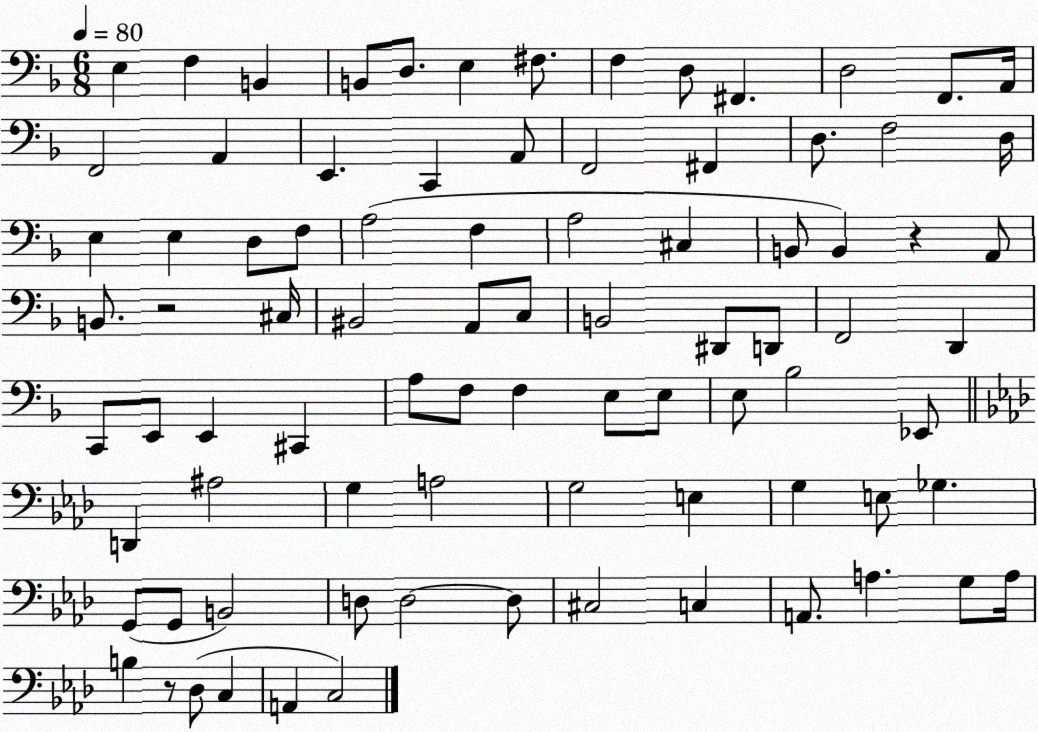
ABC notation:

X:1
T:
M:6/8
L:1/8
Q:1/4=80
K:F clef=bass
E,2 F,2 =B,,2 | =B,, D,3/2 E,2 ^F,3/2 | F,2 D, ^F,,3 | D,4 F,,3/2 A,,/2 |
F,,4 A,,2 | E,,3 C,,2 A,, | F,,4 ^F,,2 | D,3/2 F,4 D,/2 |
E,2 E,2 D, F, | (A,4 F,2 | A,4 ^C,2 | =B,, =B,,2) z2 A,, |
=B,,3/2 z4 ^C,/2 | ^B,,4 A,, C, | =B,,4 ^D,, =D,, | F,,4 D,,2 |
C,, E,, E,,2 ^C,,2 | A, F, F,2 E, E, | E, B,4 _E,, ||
K:Ab clef=bass
=D,,2 ^A,4 | G,2 =A,4 | G,4 =E,2 | G,2 =E, _G,3 |
(G,, G,, =B,,4) | =D, =D,4- =D, | ^C,4 =C,2 | =A,,3/2 =A,3 G, =A,/2 |
=B,2 z (D, C,2 | =A,,2 C,4) |]